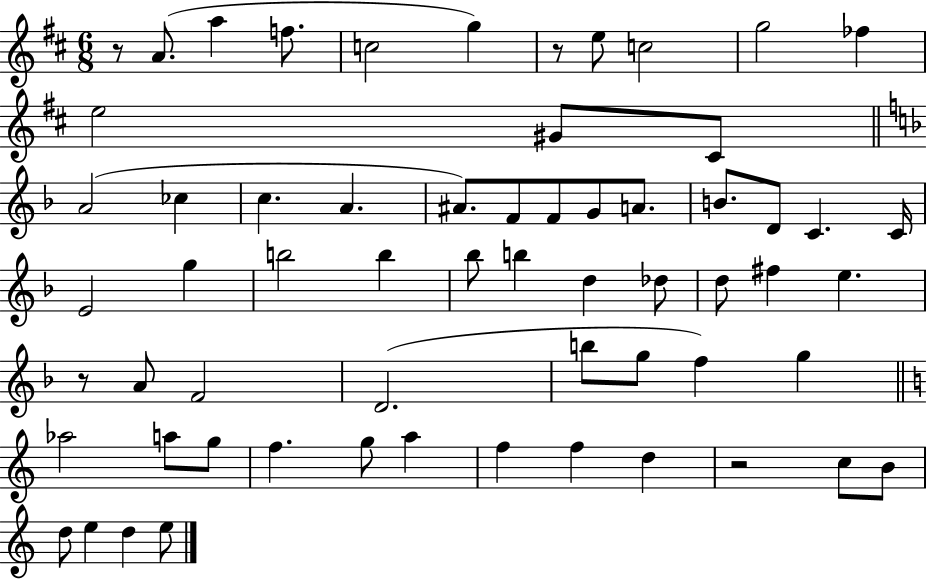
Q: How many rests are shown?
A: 4